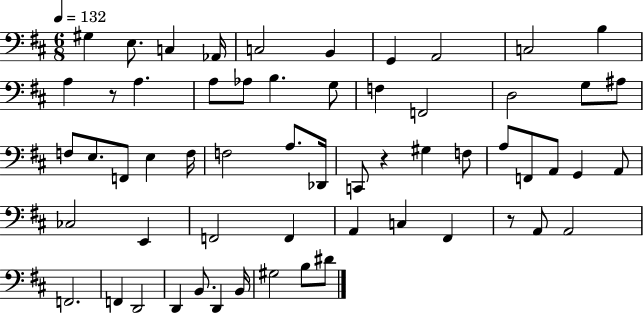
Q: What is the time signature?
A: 6/8